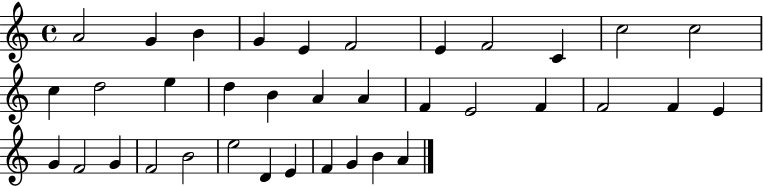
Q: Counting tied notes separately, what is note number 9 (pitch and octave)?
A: C4